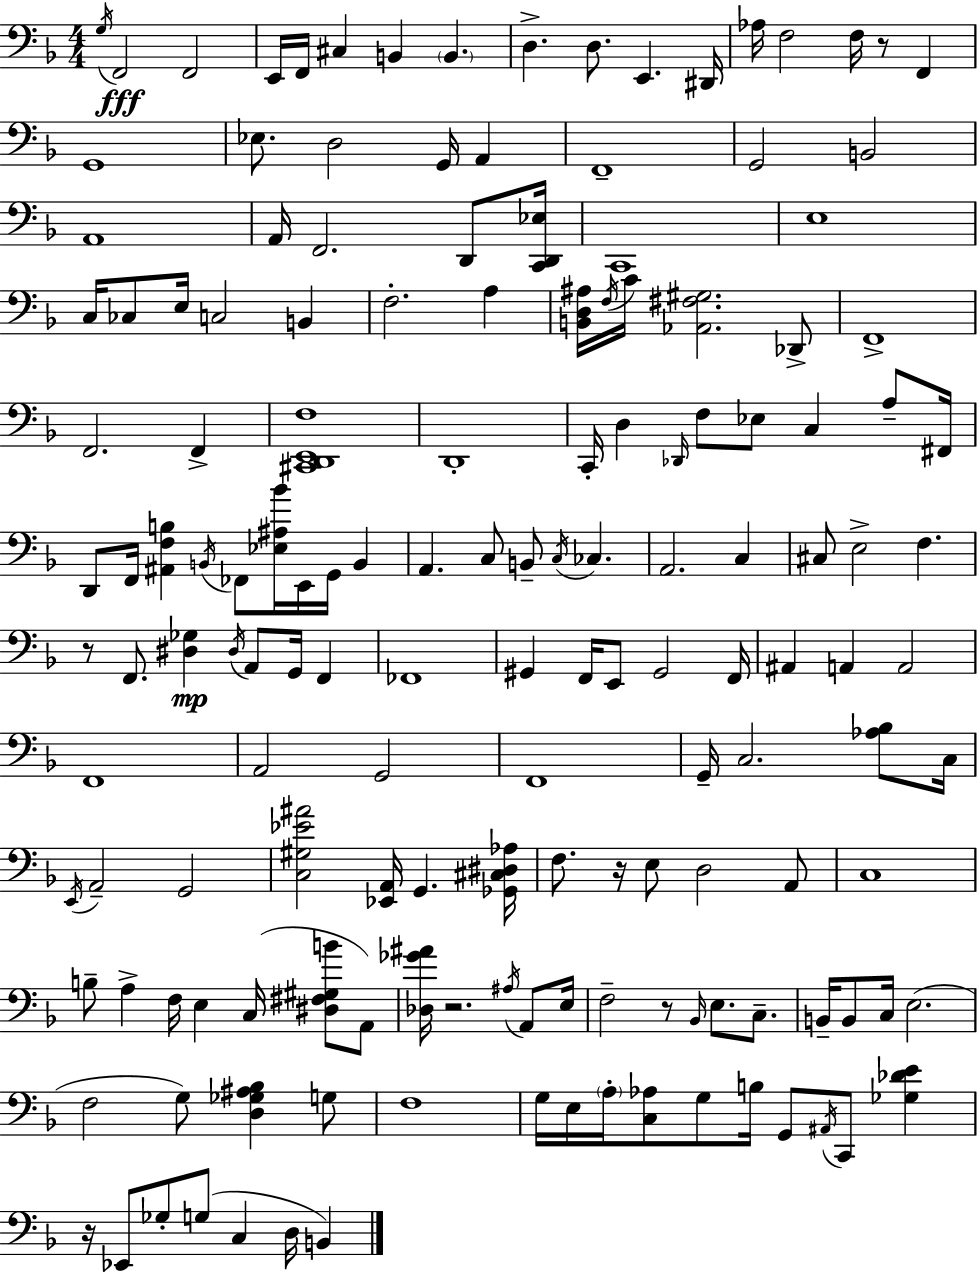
X:1
T:
M:4/4
L:1/8
K:F clef=bass
{/G,/2} !fff!F,,4 F,,4 | E,,/2 F,,/2 ^C,2 =B,,2 =B,,3 | !accent!D,3 D,3/2 E,,3 ^D,,/2 | _A,/2 F,4 F,/2 z F,,2 |
G,,8 | _E,3/2 D,4 G,,/2 A,,2 | !tenuto!F,,8 | G,,4 =B,,4 |
A,,8 | A,,/2 F,,6 D,, [C,,D,,_E,]/2 | C,,8 | E,8 |
C,/2 _C, E,/2 =C,4 =B,,2 | .F,6 A,2 | [=B,,D,^A,]/2 {/F,/2} C/2 [_A,,^F,^G,]6 !accent!_D,, | !accent!F,,8 |
F,,6 !accent!F,,2 | [^C,,D,,E,,F,]8 | .D,,8 | .C,,/2 D,2 {_D,,/2} F, _E, C,2 !tenuto!A, ^F,,/2 |
D,, F,,/2 [^A,,F,=B,]2 {/=B,,/2} _F,, [_E,^A,_B]/2 =E,,/2 G,,/2 =B,,2 | A,,3 C, !tenuto!=B,, {/C,/2} _C,3 | A,,6 C,2 | ^C, !accent!E,4 F,3 |
z F,,3/2 !mp![^D,_G,]2 {/^D,/2} A,, =G,,/2 F,,2 | _F,,8 | ^G,,2 F,,/2 E,, ^G,,4 F,,/2 | ^A,,2 =A,,2 =A,,4 |
F,,8 | A,,4 G,,4 | F,,8 | !tenuto!G,,/2 C,6 [_A,B,] C,/2 |
{/E,,/2} !tenuto!A,,4 G,,4 | [C,^G,_E^A]4 [_E,,=A,,]/2 =G,,3 [_G,,^C,^D,_A,]/2 | F,3/2 z/2 E, D,4 A,, | C,8 |
!tenuto!=B, !accent!A,2 F,/2 E,2 (C,/2 [^D,^F,^G,=B] A,,) | [_D,_G^A]/2 z6 {/^A,/2} =A,, E,/2 | !tenuto!F,4 z {B,,/2} E,3/2 !tenuto!C,3/2 | !tenuto!=B,,/2 =B,, C,/2 (E,6 |
F,4 G,) [D,_G,^A,B,]2 =G, | F,8 | G,/2 E,/2 .A,/2 [C,_A,] G, =B,/2 G,, {/^A,,/2} C,, [_G,_DE]2 | z/2 _E,, ._G, (=G, C,2 D,/2 =B,,2) |]